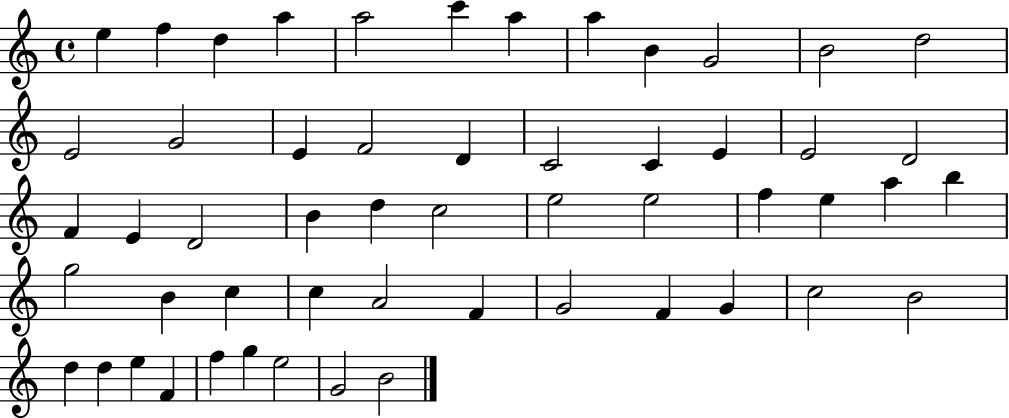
X:1
T:
M:C
L:1/8
K:C
e2 f2 d2 a2 | a4 c'2 a2 | a2 B2 G4 | B4 d4 |
E4 G4 | E2 F4 D2 | C4 C2 E2 | E4 D4 |
F2 E2 D4 | B2 d2 c4 | e4 e4 | f2 e2 a2 b2 |
g4 B2 c2 | c2 A4 F2 | G4 F2 G2 | c4 B4 |
d2 d2 e2 F2 | f2 g2 e4 | G4 B4 |]